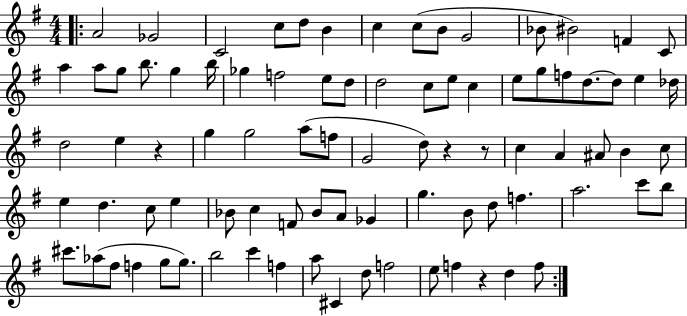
{
  \clef treble
  \numericTimeSignature
  \time 4/4
  \key g \major
  \repeat volta 2 { \bar ".|:" a'2 ges'2 | c'2 c''8 d''8 b'4 | c''4 c''8( b'8 g'2 | bes'8 bis'2) f'4 c'8 | \break a''4 a''8 g''8 b''8. g''4 b''16 | ges''4 f''2 e''8 d''8 | d''2 c''8 e''8 c''4 | e''8 g''8 f''8 d''8.~ d''8 e''4 des''16 | \break d''2 e''4 r4 | g''4 g''2 a''8( f''8 | g'2 d''8) r4 r8 | c''4 a'4 ais'8 b'4 c''8 | \break e''4 d''4. c''8 e''4 | bes'8 c''4 f'8 bes'8 a'8 ges'4 | g''4. b'8 d''8 f''4. | a''2. c'''8 b''8 | \break cis'''8. aes''8( fis''8 f''4 g''8 g''8.) | b''2 c'''4 f''4 | a''8 cis'4 d''8 f''2 | e''8 f''4 r4 d''4 f''8 | \break }
}